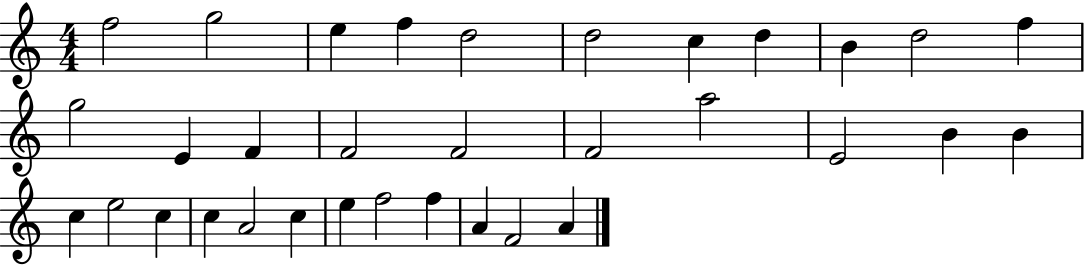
X:1
T:
M:4/4
L:1/8
K:C
f4 g4 | e2 f2 d4 | d4 c2 d2 | B2 d4 f2 |
g4 E2 F2 | F4 F4 | F4 a4 | E4 B2 B2 |
c2 e4 c2 | c2 A4 c2 | e2 f4 f2 | A2 F4 A2 |]